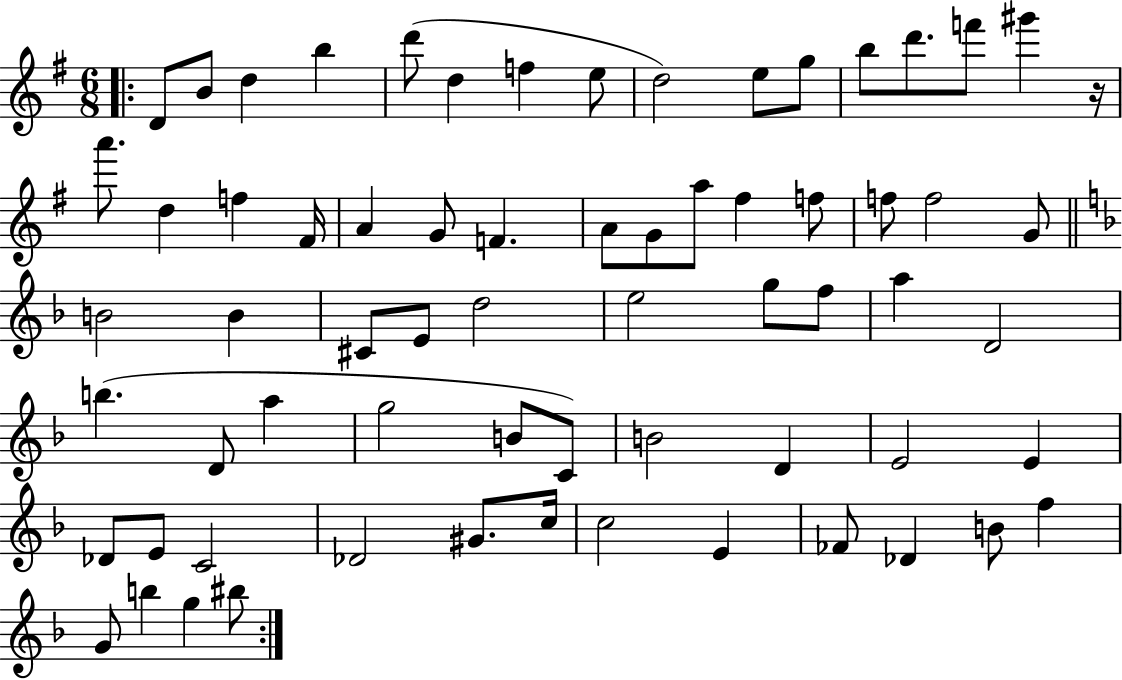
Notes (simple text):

D4/e B4/e D5/q B5/q D6/e D5/q F5/q E5/e D5/h E5/e G5/e B5/e D6/e. F6/e G#6/q R/s A6/e. D5/q F5/q F#4/s A4/q G4/e F4/q. A4/e G4/e A5/e F#5/q F5/e F5/e F5/h G4/e B4/h B4/q C#4/e E4/e D5/h E5/h G5/e F5/e A5/q D4/h B5/q. D4/e A5/q G5/h B4/e C4/e B4/h D4/q E4/h E4/q Db4/e E4/e C4/h Db4/h G#4/e. C5/s C5/h E4/q Fb4/e Db4/q B4/e F5/q G4/e B5/q G5/q B#5/e